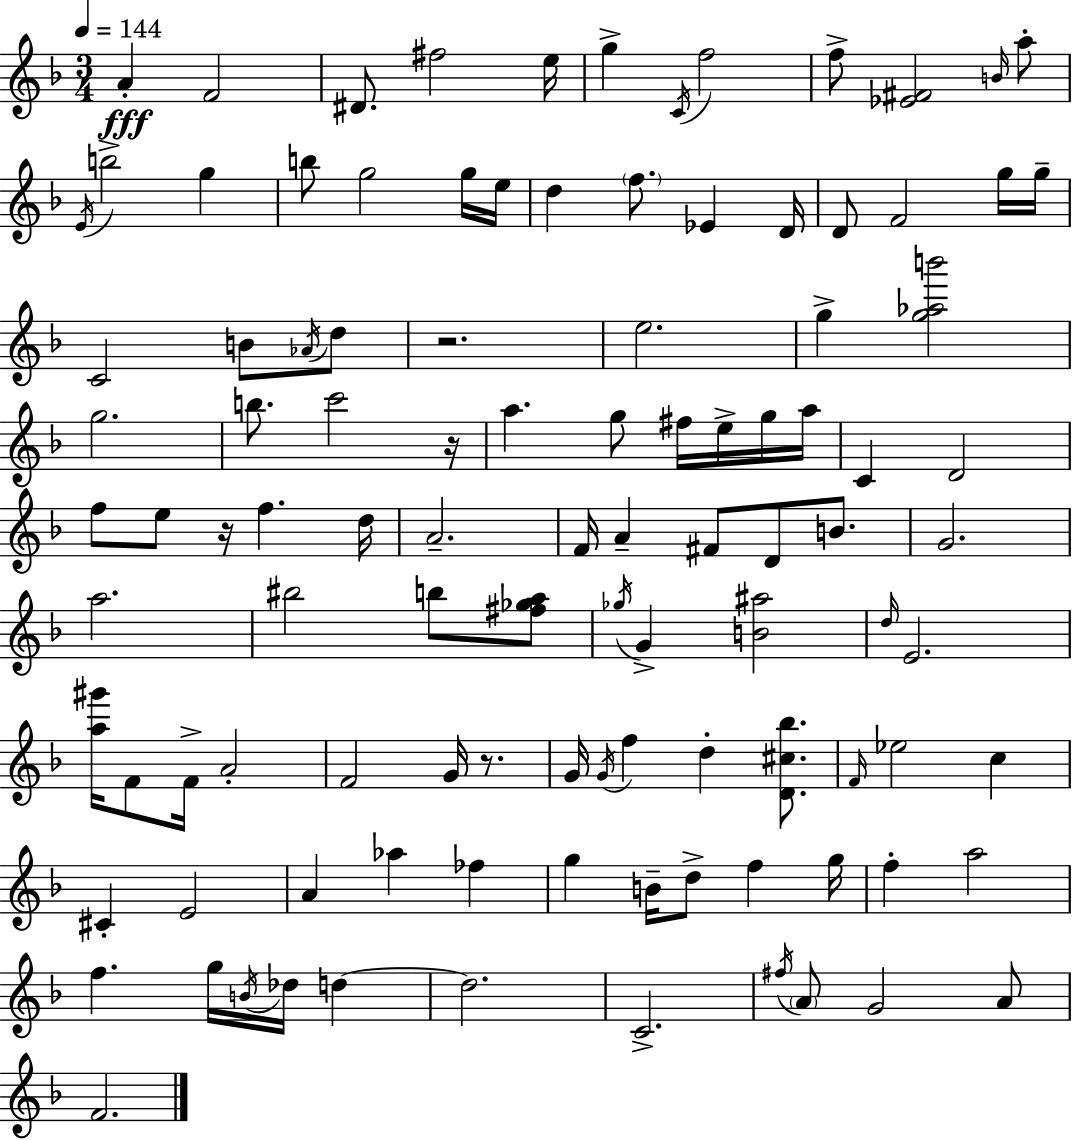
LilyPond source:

{
  \clef treble
  \numericTimeSignature
  \time 3/4
  \key f \major
  \tempo 4 = 144
  a'4-.\fff f'2 | dis'8. fis''2 e''16 | g''4-> \acciaccatura { c'16 } f''2 | f''8-> <ees' fis'>2 \grace { b'16 } a''8-. | \break \acciaccatura { e'16 } b''2-> g''4 | b''8 g''2 g''16 e''16 | d''4 \parenthesize f''8. ees'4 d'16 | d'8 f'2 g''16 g''16-- | \break c'2 b'8 \acciaccatura { aes'16 } d''8 | r2. | e''2. | g''4-> <g'' aes'' b'''>2 | \break g''2. | b''8. c'''2 r16 | a''4. g''8 fis''16 e''16-> g''16 a''16 | c'4 d'2 | \break f''8 e''8 r16 f''4. d''16 | a'2.-- | f'16 a'4-- fis'8 d'8 b'8. | g'2. | \break a''2. | bis''2 b''8 <fis'' ges'' a''>8 | \acciaccatura { ges''16 } g'4-> <b' ais''>2 | \grace { d''16 } e'2. | \break <a'' gis'''>16 f'8 f'16-> a'2-. | f'2 g'16 r8. | g'16 \acciaccatura { g'16 } f''4 d''4-. <d' cis'' bes''>8. | \grace { f'16 } ees''2 c''4 | \break cis'4-. e'2 | a'4 aes''4 fes''4 | g''4 b'16-- d''8-> f''4 g''16 | f''4-. a''2 | \break f''4. g''16 \acciaccatura { b'16 } des''16 d''4~ | d''2. | c'2.-> | \acciaccatura { fis''16 } \parenthesize a'8 g'2 a'8 | \break f'2. | \bar "|."
}